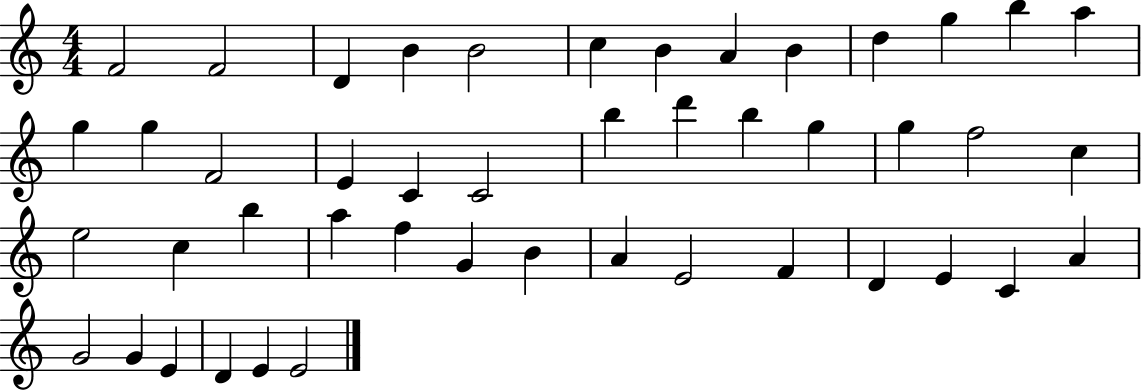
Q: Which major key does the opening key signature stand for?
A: C major